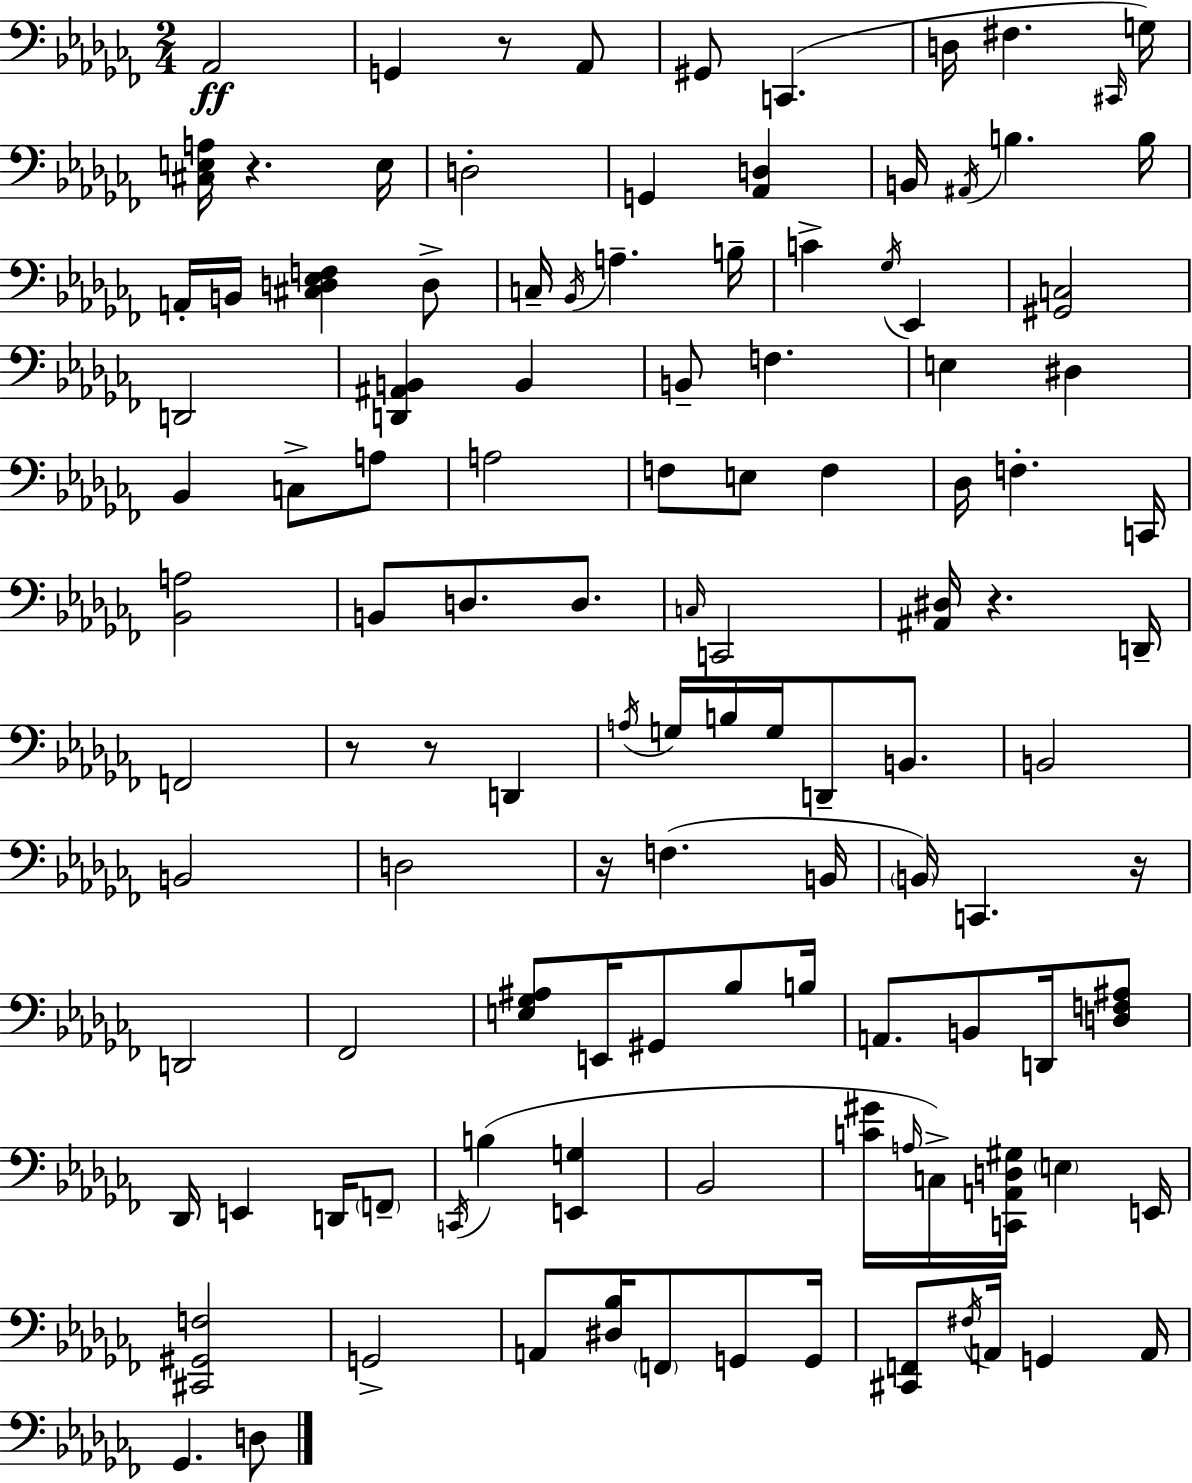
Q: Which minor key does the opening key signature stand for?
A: Ab minor